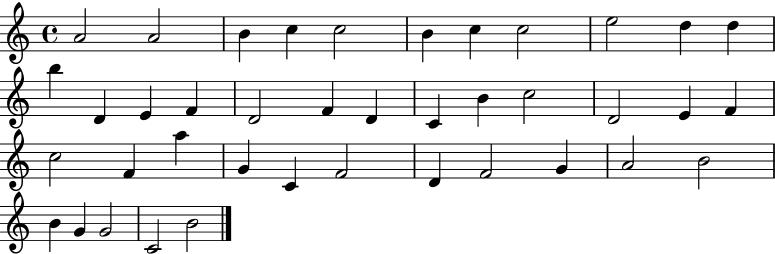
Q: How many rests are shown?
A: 0